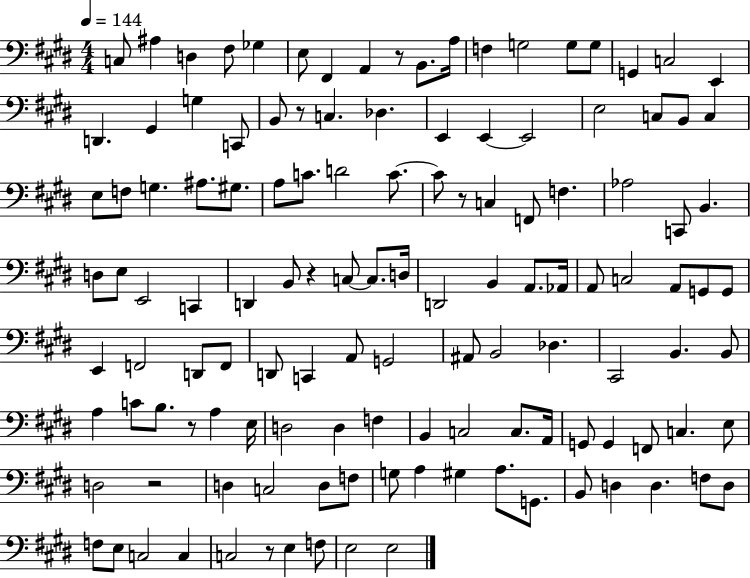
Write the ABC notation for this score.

X:1
T:
M:4/4
L:1/8
Q:1/4=144
K:E clef=bass
=C, ^A,2 =D,2 F, _G,2 | E, F,,2 A,,2 z B,,3/2 A,/2 | =F,2 =G,4 =G, =G, | =G,,2 =C,4 E,,2 |
=D,,3 G,,2 =G,2 =C,, | B,, z =C,3 _D,3 | E,,2 E,,2- E,,4 | E,4 =C, B,, =C,2 |
E, =F, =G,3 ^A,3/2 ^G,3/2 | A, =C3/2 =D4 =C3/2- | =C z =C,2 =F,, =F,3 | _A,4 =C,, B,,3 |
=D, E, E,,4 =C,,2 | =D,,2 B,, z2 =C,- =C,3/2 =D,/2 | =D,,4 B,,2 A,,3/2 _A,,/2 | A,, =C,4 A,, =G,, =G,, |
E,,2 =F,,4 =D,, =F,, | =D,, =C,,2 A,, =G,,4 | ^A,, B,,4 _D,3 | C,,4 B,,3 B,, |
A,2 =C B,3/2 z A,2 E,/2 | =D,4 =D,2 =F,2 | B,,2 =C,4 =C,3/2 A,,/2 | =G,, =G,,2 =F,, =C,3 E, |
=D,4 z4 | =D,2 =C,4 =D, =F, | =G, A,2 ^G,2 A,3/2 =G,,3/2 | B,, =D,2 =D,3 =F, =D, |
=F, E, =C,4 =C,2 | =C,4 z E,2 =F, | E,4 E,4 |]